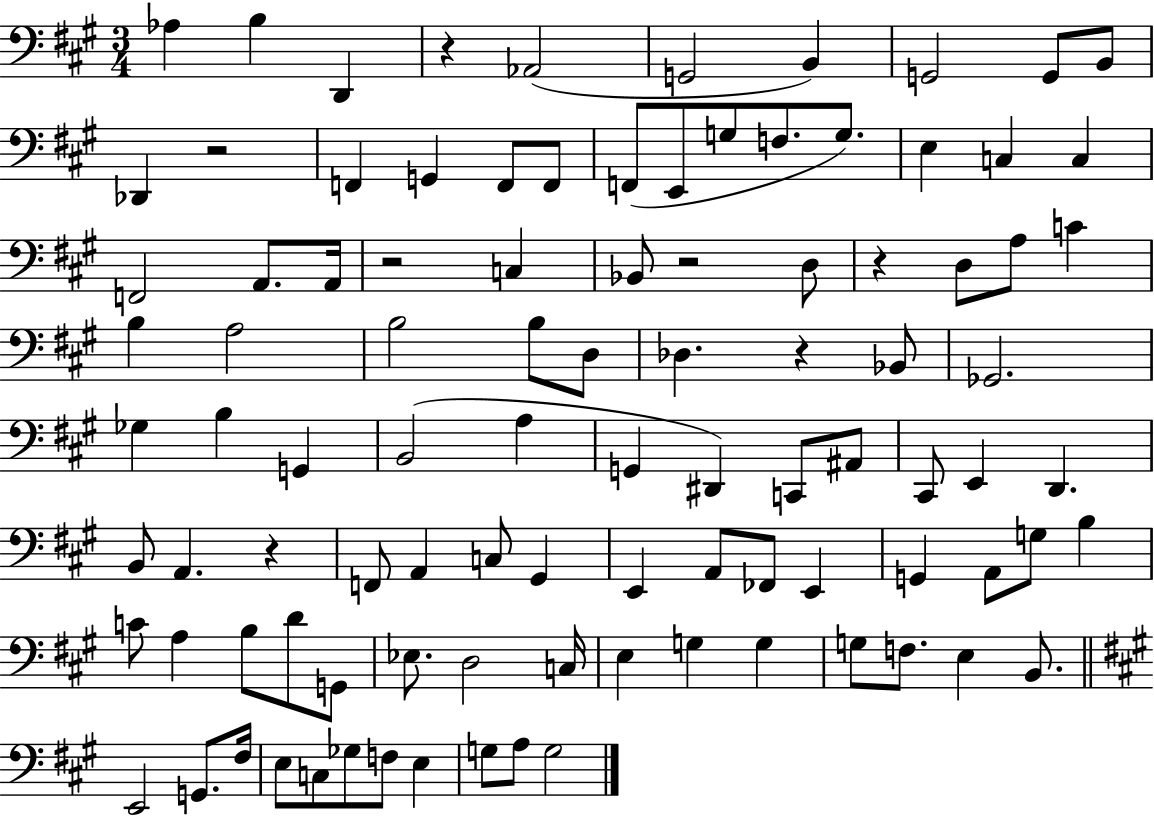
X:1
T:
M:3/4
L:1/8
K:A clef=bass
_A,2 B,2 D,,2 | z2 (_A,,4 | =G,,4 B,,2) | =G,,4 =G,, B,, |
_D,,2 z4 | =F,,2 =G,,2 =F,, =F,, | (=F,, E,, =G, =F,3/2 =G,3/2) | E,2 =C,2 =C,2 |
=F,,4 A,,3/2 A,,/2 | z4 =C,2 | _B,, z4 D, | z2 D, A, =C2 |
B,2 A,4 | B,4 B, D, | _D,3 z2 _B,, | _G,,6 |
_G,2 B,2 =G,,2 | (B,,4 A,2 | =G,,2 ^D,,2) =C,, ^A,, | C,, E,,2 D,,3 |
B,, A,,3 z2 | =F,, A,,2 =C, G,,2 | E,,2 A,, _F,, E,,2 | =G,,2 A,, =G, B,2 |
=C A,2 B, D =G,, | _E,3/2 D,4 =C,/2 | E,2 =G,2 =G,2 | =G, =F,3/2 E,2 B,,3/2 ||
K:A clef=bass
E,,4 =G,,3/2 F,/2 | E, =C, _G, =F, E,2 | =G, A, =G,4 |]